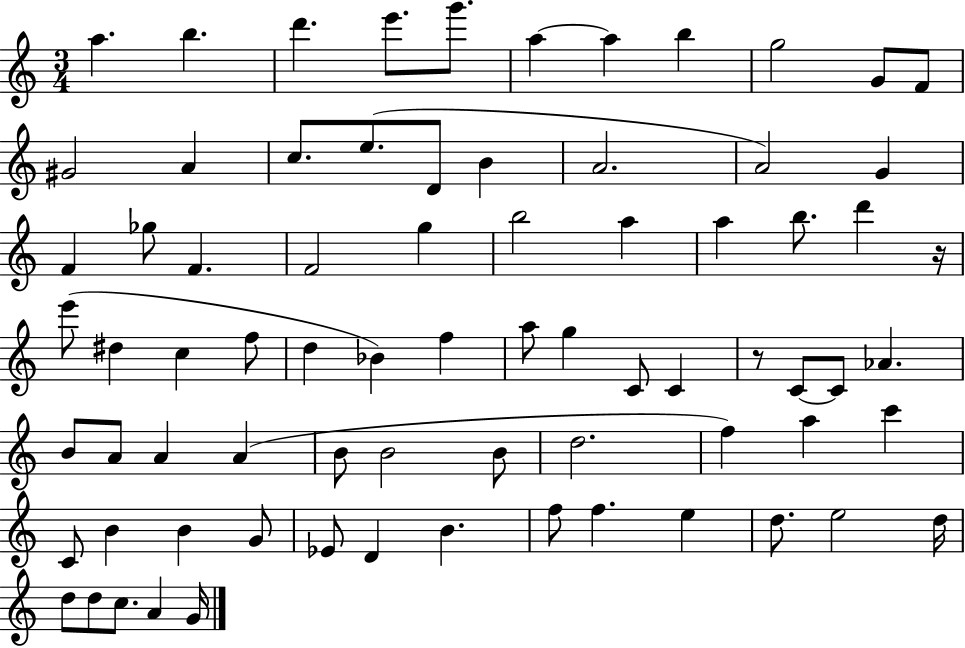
A5/q. B5/q. D6/q. E6/e. G6/e. A5/q A5/q B5/q G5/h G4/e F4/e G#4/h A4/q C5/e. E5/e. D4/e B4/q A4/h. A4/h G4/q F4/q Gb5/e F4/q. F4/h G5/q B5/h A5/q A5/q B5/e. D6/q R/s E6/e D#5/q C5/q F5/e D5/q Bb4/q F5/q A5/e G5/q C4/e C4/q R/e C4/e C4/e Ab4/q. B4/e A4/e A4/q A4/q B4/e B4/h B4/e D5/h. F5/q A5/q C6/q C4/e B4/q B4/q G4/e Eb4/e D4/q B4/q. F5/e F5/q. E5/q D5/e. E5/h D5/s D5/e D5/e C5/e. A4/q G4/s